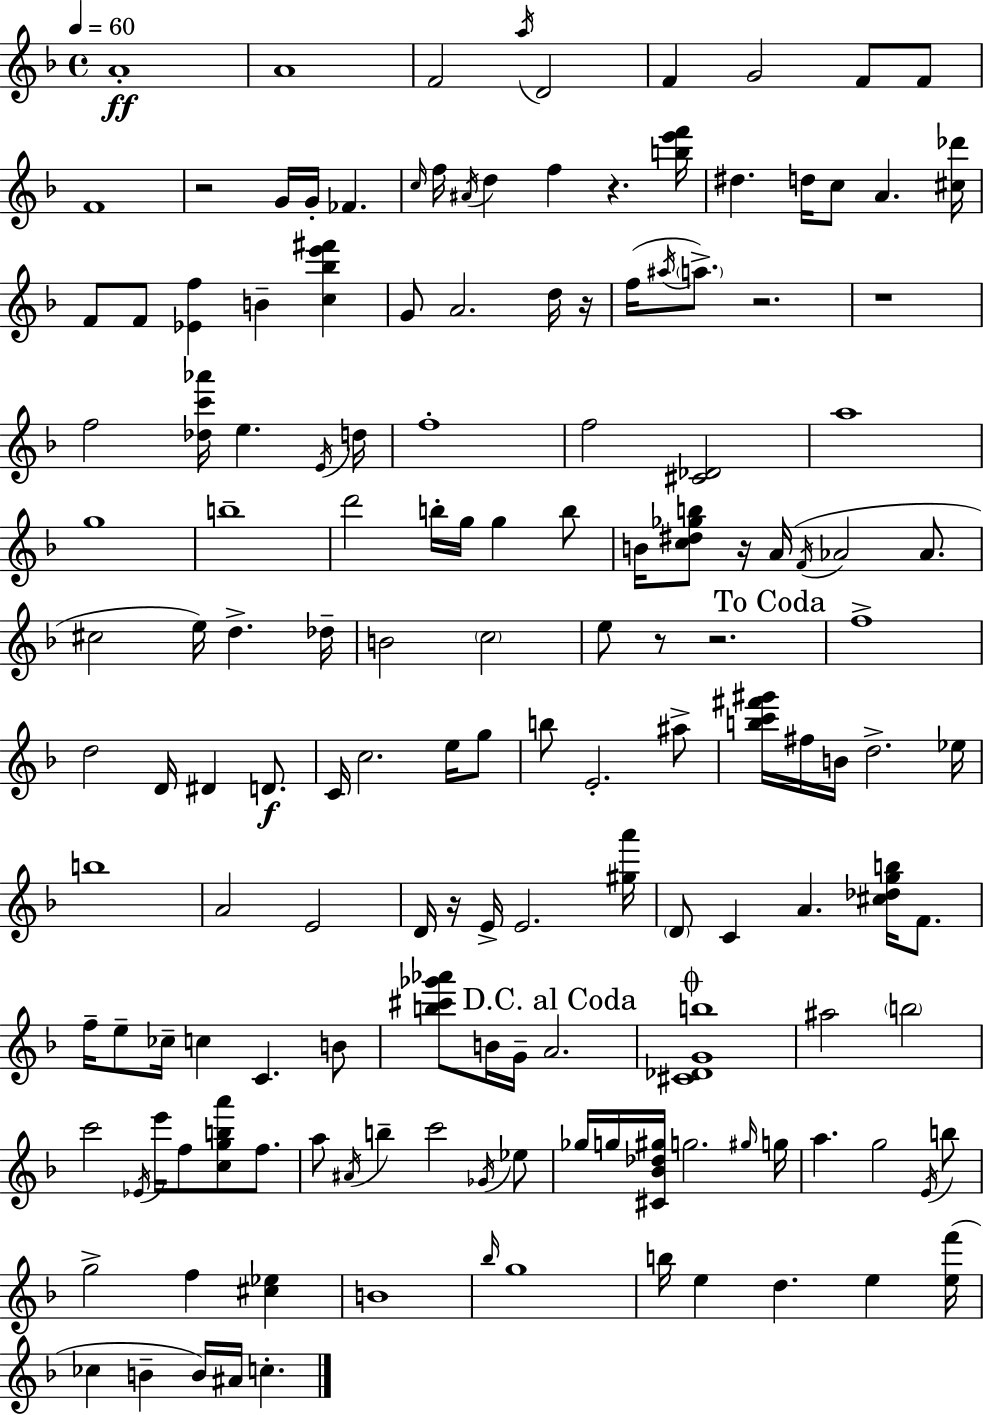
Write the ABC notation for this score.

X:1
T:
M:C
L:1/8
Q:1/4=60
K:Dm
!ff!.A8 | A8 | F4 {/a/2} D4 | F2 G4 F F |
F8 | z4 G/2 .G/2 _F3 | {c/2} f/2 {/^A/2} d2 f2 z3 [=be'f']/2 | ^d3 =d/2 c A3 [^c_d']/2 |
F F [_Ef]2 !tenuto!=B2 [c_b=e'^f']2 | G A6 d/2 z/2 | (f/2 {/^a/2} !accent!=a3/2) z6 | z8 |
f4 [_dc'_a']/2 e3 {/E/2} =d/2 | .f8 | f4 [^C_D]4 | a8 |
g8 | !tenuto!=b8 | d'4 .=b/2 g/2 g2 =b | =B/2 [c^d_g=b] z/2 (A/2 {/F/2} _A4 _A3/2 |
^c4 e/2) !accent!d3 !tenuto!_d/2 | =B4 c4 | e z z6 "^To Coda"| !accent!f8 |
d4 D/2 ^D2 !f!=D3/2 | C/2 c6 e/2 g | =b .E6 !accent!^a | [=bc'^f'^g']/2 ^f/2 =B/2 !accent!d6 _e/2 |
=b8 | A4 E4 | D/2 z/2 !accent!E/2 E6 [^ga']/2 | D C2 A3 [^c_dg=b]/2 F3/2 |
!tenuto!f/2 !tenuto!e !tenuto!_c/2 =c2 =C3 =B | [=b^c'_g'_a'] =B/2 !tenuto!=G/2 =A6 "^D.C. al Coda"| !coda![^C_DG=b]8 | ^a4 =b4 |
c'4 {/_E/2} =e'/2 f [cg=ba'] f3/2 | a {/^A/2} !tenuto!=b2 c'4 {/_G/2} _e | _g/2 =g/2 [^CB_d^g]/2 =g6 {^g/2} =g/2 | a3 g4 {/E/2} =b |
!accent!g4 f2 [^c_e]2 | =B8 | {b/2} g8 | =b/2 e2 d3 e2 ([ef']/2 |
_c2 !tenuto!=B2 =B/2) ^A/2 .=c3 |]